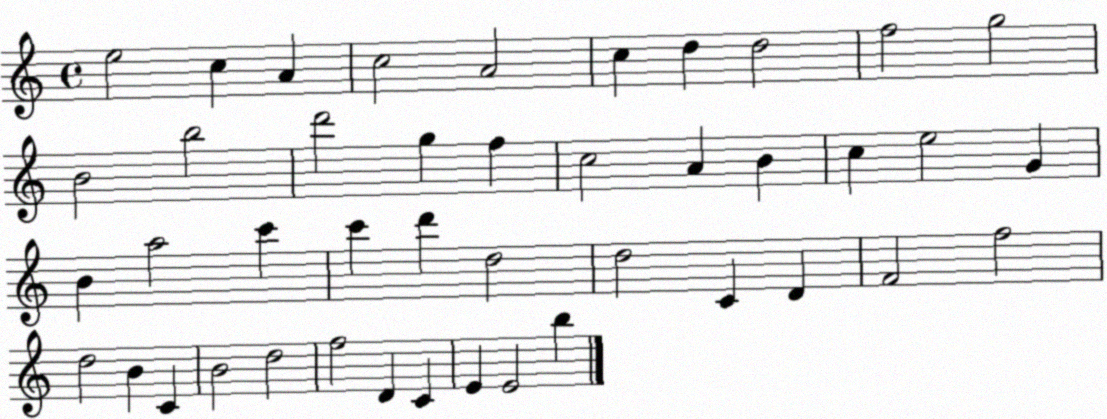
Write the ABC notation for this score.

X:1
T:
M:C
L:1/8
K:C
e4 c2 A2 | c4 A4 | c2 d2 d4 | f4 g4 |
B4 b4 | d'4 g2 f2 | c4 A2 B2 | c2 e4 G2 |
B2 a4 c'2 | c'2 d'2 d4 | d4 C2 D2 | F4 f4 |
d4 B2 C2 | B4 d4 | f4 D2 C2 | E2 E4 b2 |]